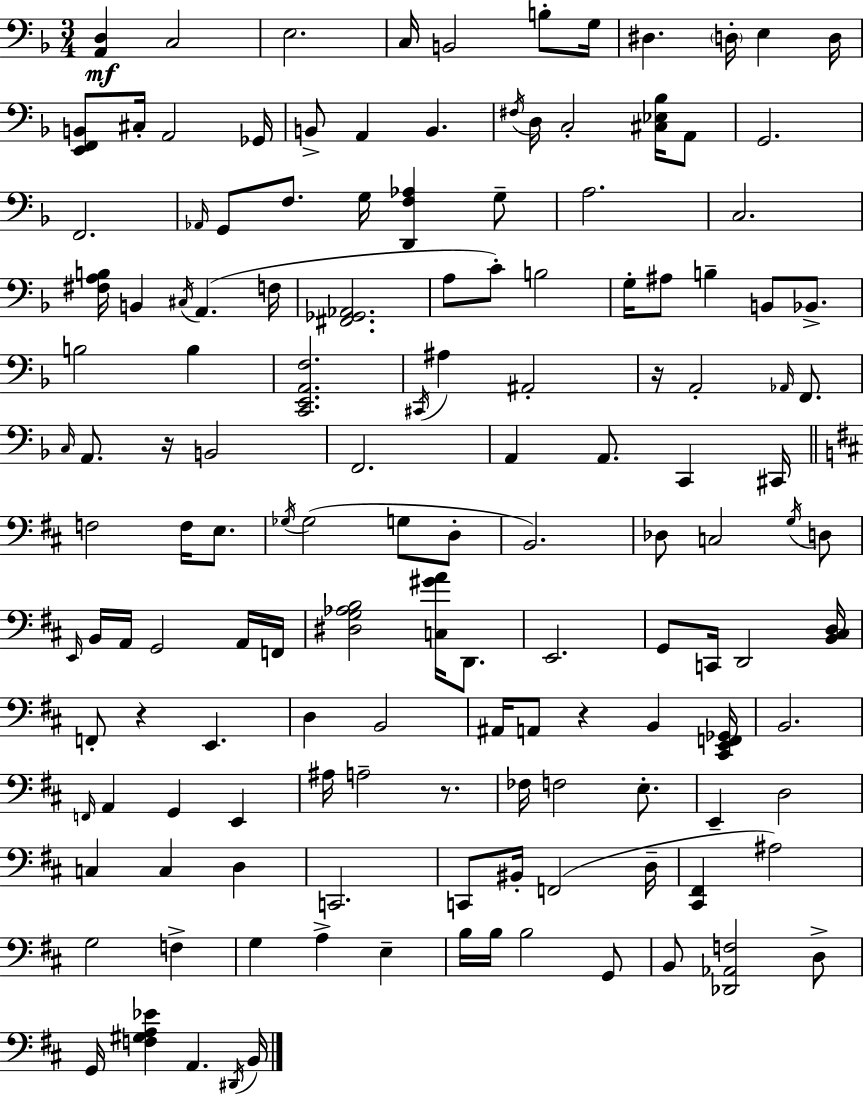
[A2,D3]/q C3/h E3/h. C3/s B2/h B3/e G3/s D#3/q. D3/s E3/q D3/s [E2,F2,B2]/e C#3/s A2/h Gb2/s B2/e A2/q B2/q. {F#3/s} D3/s C3/h [C#3,Eb3,Bb3]/s A2/e G2/h. F2/h. {Ab2/s} G2/e F3/e. G3/s [D2,F3,Ab3]/q G3/e A3/h. C3/h. [F#3,A3,B3]/s B2/q {C#3/s} A2/q. F3/s [F#2,Gb2,Ab2]/h. A3/e C4/e B3/h G3/s A#3/e B3/q B2/e Bb2/e. B3/h B3/q [C2,E2,A2,F3]/h. {C#2/s} A#3/q A#2/h R/s A2/h {Ab2/s} F2/e. {C3/s} A2/e. R/s B2/h F2/h. A2/q A2/e. C2/q C#2/s F3/h F3/s E3/e. {Gb3/s} Gb3/h G3/e D3/e B2/h. Db3/e C3/h {G3/s} D3/e {E2/s} B2/s A2/s G2/h A2/s F2/s [D#3,G3,Ab3,B3]/h [C3,G#4,A4]/s D2/e. E2/h. G2/e C2/s D2/h [B2,C#3,D3]/s F2/e R/q E2/q. D3/q B2/h A#2/s A2/e R/q B2/q [C#2,E2,F2,Gb2]/s B2/h. {F2/s} A2/q G2/q E2/q A#3/s A3/h R/e. Fb3/s F3/h E3/e. E2/q D3/h C3/q C3/q D3/q C2/h. C2/e B#2/s F2/h D3/s [C#2,F#2]/q A#3/h G3/h F3/q G3/q A3/q E3/q B3/s B3/s B3/h G2/e B2/e [Db2,Ab2,F3]/h D3/e G2/s [F3,G#3,A3,Eb4]/q A2/q. {D#2/s} B2/s